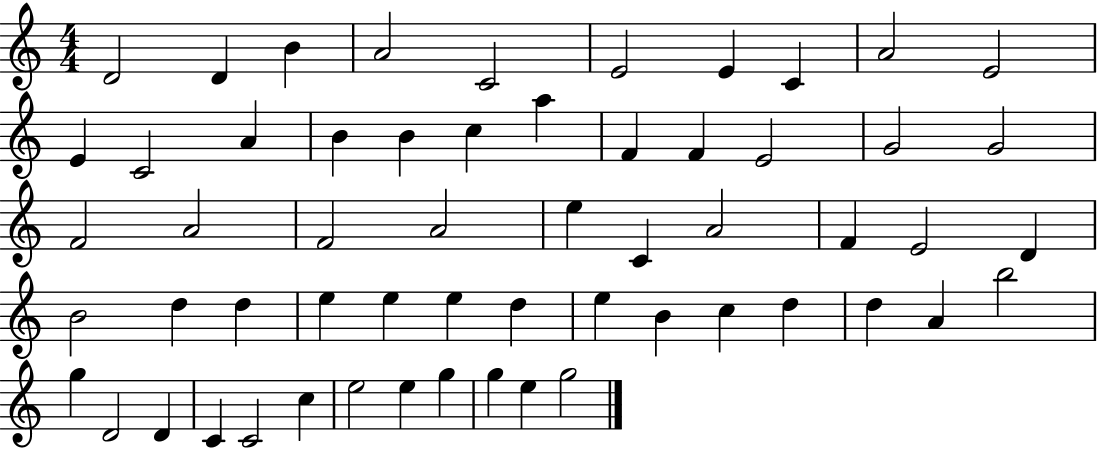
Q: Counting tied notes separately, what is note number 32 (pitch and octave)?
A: D4